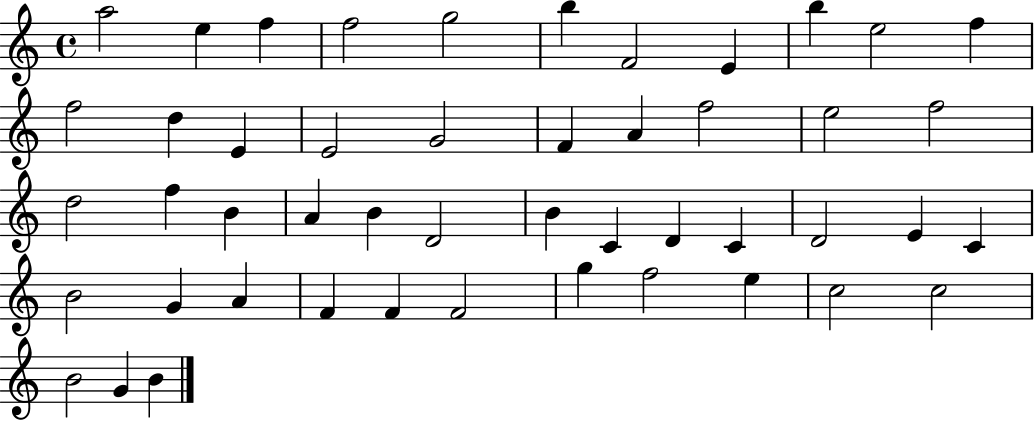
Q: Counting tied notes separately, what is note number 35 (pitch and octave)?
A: B4